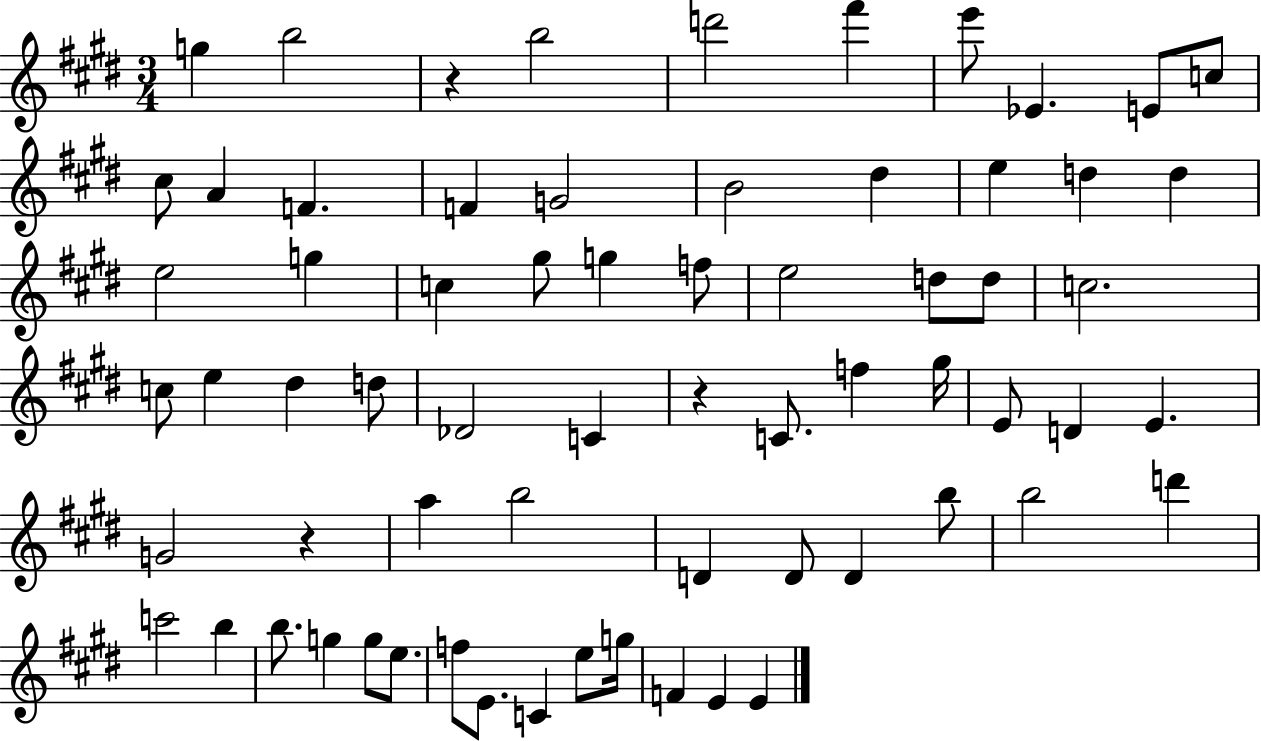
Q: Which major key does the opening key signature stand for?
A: E major